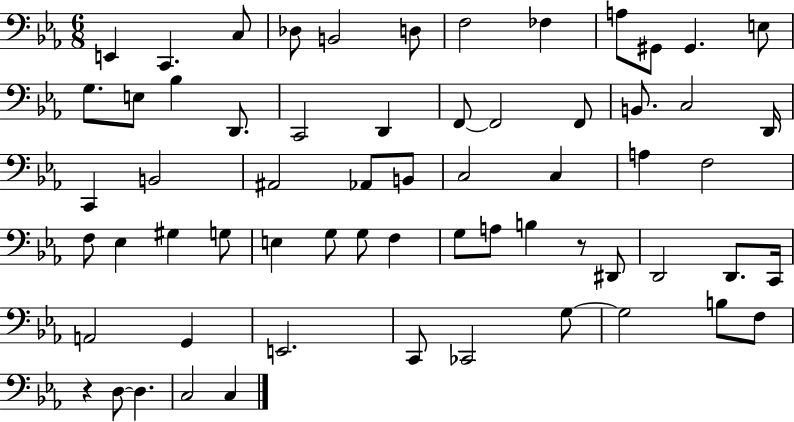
{
  \clef bass
  \numericTimeSignature
  \time 6/8
  \key ees \major
  e,4 c,4. c8 | des8 b,2 d8 | f2 fes4 | a8 gis,8 gis,4. e8 | \break g8. e8 bes4 d,8. | c,2 d,4 | f,8~ f,2 f,8 | b,8. c2 d,16 | \break c,4 b,2 | ais,2 aes,8 b,8 | c2 c4 | a4 f2 | \break f8 ees4 gis4 g8 | e4 g8 g8 f4 | g8 a8 b4 r8 dis,8 | d,2 d,8. c,16 | \break a,2 g,4 | e,2. | c,8 ces,2 g8~ | g2 b8 f8 | \break r4 d8~ d4. | c2 c4 | \bar "|."
}